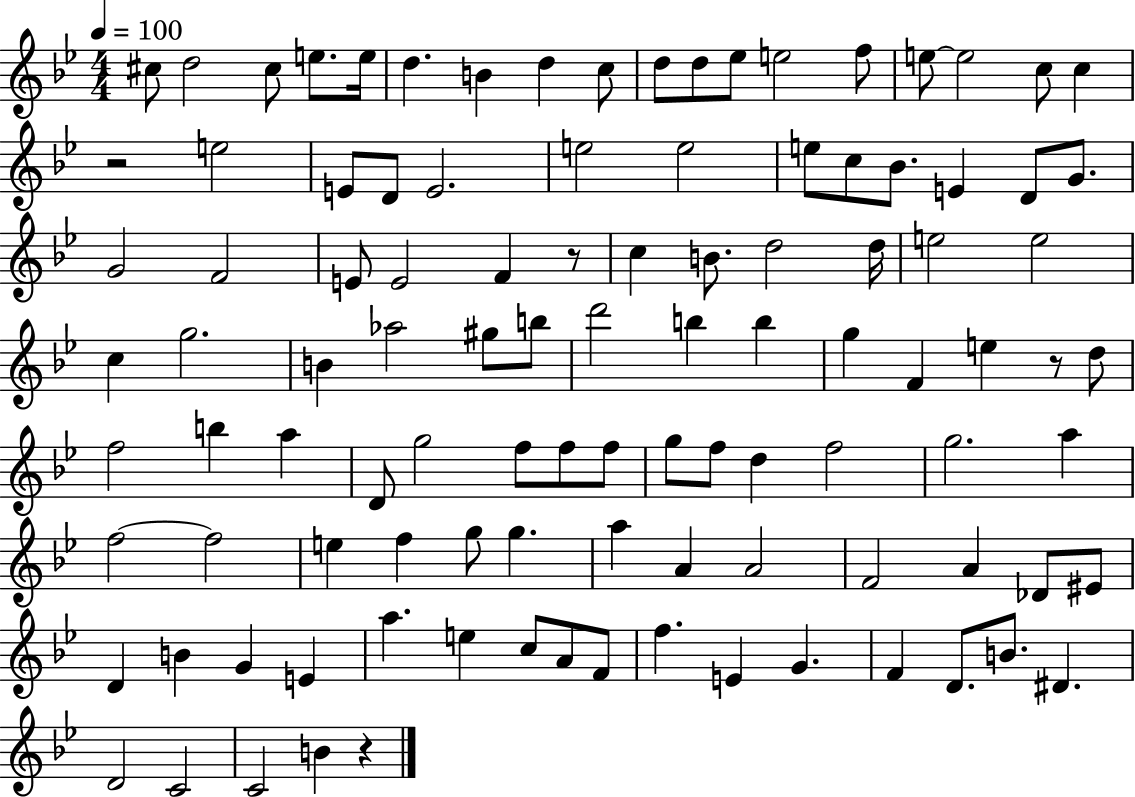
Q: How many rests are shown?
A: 4